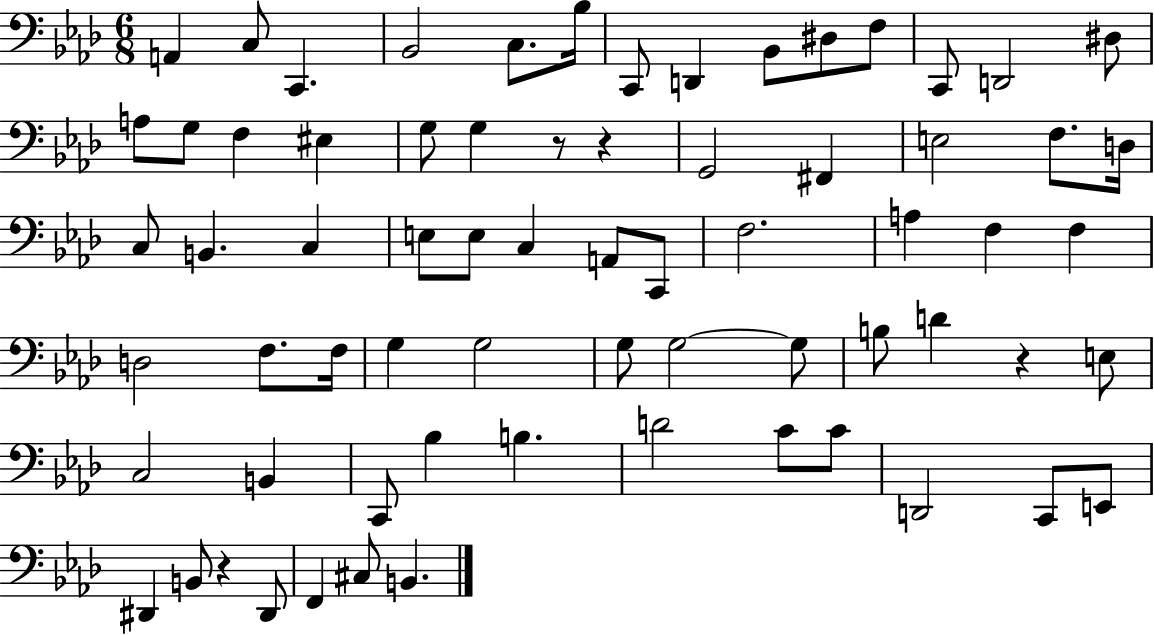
A2/q C3/e C2/q. Bb2/h C3/e. Bb3/s C2/e D2/q Bb2/e D#3/e F3/e C2/e D2/h D#3/e A3/e G3/e F3/q E#3/q G3/e G3/q R/e R/q G2/h F#2/q E3/h F3/e. D3/s C3/e B2/q. C3/q E3/e E3/e C3/q A2/e C2/e F3/h. A3/q F3/q F3/q D3/h F3/e. F3/s G3/q G3/h G3/e G3/h G3/e B3/e D4/q R/q E3/e C3/h B2/q C2/e Bb3/q B3/q. D4/h C4/e C4/e D2/h C2/e E2/e D#2/q B2/e R/q D#2/e F2/q C#3/e B2/q.